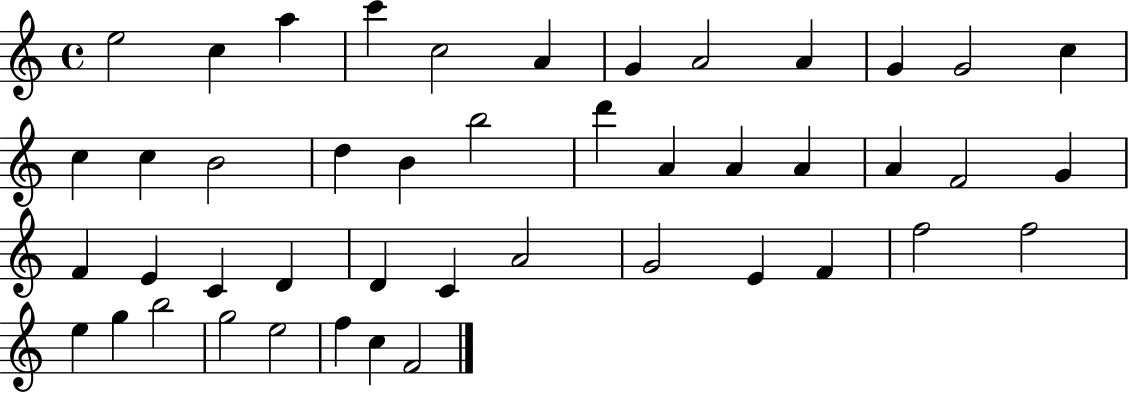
X:1
T:
M:C
L:1/8
K:C
e4 c2 a2 | c'2 c4 A2 | G2 A4 A2 | G2 G4 c2 |
c2 c2 B4 | d2 B2 b4 | d'2 A2 A2 A2 | A2 F4 G2 |
F2 E2 C2 D2 | D2 C2 A4 | G4 E2 F2 | f4 f4 |
e2 g2 b4 | g4 e4 | f2 c2 F4 |]